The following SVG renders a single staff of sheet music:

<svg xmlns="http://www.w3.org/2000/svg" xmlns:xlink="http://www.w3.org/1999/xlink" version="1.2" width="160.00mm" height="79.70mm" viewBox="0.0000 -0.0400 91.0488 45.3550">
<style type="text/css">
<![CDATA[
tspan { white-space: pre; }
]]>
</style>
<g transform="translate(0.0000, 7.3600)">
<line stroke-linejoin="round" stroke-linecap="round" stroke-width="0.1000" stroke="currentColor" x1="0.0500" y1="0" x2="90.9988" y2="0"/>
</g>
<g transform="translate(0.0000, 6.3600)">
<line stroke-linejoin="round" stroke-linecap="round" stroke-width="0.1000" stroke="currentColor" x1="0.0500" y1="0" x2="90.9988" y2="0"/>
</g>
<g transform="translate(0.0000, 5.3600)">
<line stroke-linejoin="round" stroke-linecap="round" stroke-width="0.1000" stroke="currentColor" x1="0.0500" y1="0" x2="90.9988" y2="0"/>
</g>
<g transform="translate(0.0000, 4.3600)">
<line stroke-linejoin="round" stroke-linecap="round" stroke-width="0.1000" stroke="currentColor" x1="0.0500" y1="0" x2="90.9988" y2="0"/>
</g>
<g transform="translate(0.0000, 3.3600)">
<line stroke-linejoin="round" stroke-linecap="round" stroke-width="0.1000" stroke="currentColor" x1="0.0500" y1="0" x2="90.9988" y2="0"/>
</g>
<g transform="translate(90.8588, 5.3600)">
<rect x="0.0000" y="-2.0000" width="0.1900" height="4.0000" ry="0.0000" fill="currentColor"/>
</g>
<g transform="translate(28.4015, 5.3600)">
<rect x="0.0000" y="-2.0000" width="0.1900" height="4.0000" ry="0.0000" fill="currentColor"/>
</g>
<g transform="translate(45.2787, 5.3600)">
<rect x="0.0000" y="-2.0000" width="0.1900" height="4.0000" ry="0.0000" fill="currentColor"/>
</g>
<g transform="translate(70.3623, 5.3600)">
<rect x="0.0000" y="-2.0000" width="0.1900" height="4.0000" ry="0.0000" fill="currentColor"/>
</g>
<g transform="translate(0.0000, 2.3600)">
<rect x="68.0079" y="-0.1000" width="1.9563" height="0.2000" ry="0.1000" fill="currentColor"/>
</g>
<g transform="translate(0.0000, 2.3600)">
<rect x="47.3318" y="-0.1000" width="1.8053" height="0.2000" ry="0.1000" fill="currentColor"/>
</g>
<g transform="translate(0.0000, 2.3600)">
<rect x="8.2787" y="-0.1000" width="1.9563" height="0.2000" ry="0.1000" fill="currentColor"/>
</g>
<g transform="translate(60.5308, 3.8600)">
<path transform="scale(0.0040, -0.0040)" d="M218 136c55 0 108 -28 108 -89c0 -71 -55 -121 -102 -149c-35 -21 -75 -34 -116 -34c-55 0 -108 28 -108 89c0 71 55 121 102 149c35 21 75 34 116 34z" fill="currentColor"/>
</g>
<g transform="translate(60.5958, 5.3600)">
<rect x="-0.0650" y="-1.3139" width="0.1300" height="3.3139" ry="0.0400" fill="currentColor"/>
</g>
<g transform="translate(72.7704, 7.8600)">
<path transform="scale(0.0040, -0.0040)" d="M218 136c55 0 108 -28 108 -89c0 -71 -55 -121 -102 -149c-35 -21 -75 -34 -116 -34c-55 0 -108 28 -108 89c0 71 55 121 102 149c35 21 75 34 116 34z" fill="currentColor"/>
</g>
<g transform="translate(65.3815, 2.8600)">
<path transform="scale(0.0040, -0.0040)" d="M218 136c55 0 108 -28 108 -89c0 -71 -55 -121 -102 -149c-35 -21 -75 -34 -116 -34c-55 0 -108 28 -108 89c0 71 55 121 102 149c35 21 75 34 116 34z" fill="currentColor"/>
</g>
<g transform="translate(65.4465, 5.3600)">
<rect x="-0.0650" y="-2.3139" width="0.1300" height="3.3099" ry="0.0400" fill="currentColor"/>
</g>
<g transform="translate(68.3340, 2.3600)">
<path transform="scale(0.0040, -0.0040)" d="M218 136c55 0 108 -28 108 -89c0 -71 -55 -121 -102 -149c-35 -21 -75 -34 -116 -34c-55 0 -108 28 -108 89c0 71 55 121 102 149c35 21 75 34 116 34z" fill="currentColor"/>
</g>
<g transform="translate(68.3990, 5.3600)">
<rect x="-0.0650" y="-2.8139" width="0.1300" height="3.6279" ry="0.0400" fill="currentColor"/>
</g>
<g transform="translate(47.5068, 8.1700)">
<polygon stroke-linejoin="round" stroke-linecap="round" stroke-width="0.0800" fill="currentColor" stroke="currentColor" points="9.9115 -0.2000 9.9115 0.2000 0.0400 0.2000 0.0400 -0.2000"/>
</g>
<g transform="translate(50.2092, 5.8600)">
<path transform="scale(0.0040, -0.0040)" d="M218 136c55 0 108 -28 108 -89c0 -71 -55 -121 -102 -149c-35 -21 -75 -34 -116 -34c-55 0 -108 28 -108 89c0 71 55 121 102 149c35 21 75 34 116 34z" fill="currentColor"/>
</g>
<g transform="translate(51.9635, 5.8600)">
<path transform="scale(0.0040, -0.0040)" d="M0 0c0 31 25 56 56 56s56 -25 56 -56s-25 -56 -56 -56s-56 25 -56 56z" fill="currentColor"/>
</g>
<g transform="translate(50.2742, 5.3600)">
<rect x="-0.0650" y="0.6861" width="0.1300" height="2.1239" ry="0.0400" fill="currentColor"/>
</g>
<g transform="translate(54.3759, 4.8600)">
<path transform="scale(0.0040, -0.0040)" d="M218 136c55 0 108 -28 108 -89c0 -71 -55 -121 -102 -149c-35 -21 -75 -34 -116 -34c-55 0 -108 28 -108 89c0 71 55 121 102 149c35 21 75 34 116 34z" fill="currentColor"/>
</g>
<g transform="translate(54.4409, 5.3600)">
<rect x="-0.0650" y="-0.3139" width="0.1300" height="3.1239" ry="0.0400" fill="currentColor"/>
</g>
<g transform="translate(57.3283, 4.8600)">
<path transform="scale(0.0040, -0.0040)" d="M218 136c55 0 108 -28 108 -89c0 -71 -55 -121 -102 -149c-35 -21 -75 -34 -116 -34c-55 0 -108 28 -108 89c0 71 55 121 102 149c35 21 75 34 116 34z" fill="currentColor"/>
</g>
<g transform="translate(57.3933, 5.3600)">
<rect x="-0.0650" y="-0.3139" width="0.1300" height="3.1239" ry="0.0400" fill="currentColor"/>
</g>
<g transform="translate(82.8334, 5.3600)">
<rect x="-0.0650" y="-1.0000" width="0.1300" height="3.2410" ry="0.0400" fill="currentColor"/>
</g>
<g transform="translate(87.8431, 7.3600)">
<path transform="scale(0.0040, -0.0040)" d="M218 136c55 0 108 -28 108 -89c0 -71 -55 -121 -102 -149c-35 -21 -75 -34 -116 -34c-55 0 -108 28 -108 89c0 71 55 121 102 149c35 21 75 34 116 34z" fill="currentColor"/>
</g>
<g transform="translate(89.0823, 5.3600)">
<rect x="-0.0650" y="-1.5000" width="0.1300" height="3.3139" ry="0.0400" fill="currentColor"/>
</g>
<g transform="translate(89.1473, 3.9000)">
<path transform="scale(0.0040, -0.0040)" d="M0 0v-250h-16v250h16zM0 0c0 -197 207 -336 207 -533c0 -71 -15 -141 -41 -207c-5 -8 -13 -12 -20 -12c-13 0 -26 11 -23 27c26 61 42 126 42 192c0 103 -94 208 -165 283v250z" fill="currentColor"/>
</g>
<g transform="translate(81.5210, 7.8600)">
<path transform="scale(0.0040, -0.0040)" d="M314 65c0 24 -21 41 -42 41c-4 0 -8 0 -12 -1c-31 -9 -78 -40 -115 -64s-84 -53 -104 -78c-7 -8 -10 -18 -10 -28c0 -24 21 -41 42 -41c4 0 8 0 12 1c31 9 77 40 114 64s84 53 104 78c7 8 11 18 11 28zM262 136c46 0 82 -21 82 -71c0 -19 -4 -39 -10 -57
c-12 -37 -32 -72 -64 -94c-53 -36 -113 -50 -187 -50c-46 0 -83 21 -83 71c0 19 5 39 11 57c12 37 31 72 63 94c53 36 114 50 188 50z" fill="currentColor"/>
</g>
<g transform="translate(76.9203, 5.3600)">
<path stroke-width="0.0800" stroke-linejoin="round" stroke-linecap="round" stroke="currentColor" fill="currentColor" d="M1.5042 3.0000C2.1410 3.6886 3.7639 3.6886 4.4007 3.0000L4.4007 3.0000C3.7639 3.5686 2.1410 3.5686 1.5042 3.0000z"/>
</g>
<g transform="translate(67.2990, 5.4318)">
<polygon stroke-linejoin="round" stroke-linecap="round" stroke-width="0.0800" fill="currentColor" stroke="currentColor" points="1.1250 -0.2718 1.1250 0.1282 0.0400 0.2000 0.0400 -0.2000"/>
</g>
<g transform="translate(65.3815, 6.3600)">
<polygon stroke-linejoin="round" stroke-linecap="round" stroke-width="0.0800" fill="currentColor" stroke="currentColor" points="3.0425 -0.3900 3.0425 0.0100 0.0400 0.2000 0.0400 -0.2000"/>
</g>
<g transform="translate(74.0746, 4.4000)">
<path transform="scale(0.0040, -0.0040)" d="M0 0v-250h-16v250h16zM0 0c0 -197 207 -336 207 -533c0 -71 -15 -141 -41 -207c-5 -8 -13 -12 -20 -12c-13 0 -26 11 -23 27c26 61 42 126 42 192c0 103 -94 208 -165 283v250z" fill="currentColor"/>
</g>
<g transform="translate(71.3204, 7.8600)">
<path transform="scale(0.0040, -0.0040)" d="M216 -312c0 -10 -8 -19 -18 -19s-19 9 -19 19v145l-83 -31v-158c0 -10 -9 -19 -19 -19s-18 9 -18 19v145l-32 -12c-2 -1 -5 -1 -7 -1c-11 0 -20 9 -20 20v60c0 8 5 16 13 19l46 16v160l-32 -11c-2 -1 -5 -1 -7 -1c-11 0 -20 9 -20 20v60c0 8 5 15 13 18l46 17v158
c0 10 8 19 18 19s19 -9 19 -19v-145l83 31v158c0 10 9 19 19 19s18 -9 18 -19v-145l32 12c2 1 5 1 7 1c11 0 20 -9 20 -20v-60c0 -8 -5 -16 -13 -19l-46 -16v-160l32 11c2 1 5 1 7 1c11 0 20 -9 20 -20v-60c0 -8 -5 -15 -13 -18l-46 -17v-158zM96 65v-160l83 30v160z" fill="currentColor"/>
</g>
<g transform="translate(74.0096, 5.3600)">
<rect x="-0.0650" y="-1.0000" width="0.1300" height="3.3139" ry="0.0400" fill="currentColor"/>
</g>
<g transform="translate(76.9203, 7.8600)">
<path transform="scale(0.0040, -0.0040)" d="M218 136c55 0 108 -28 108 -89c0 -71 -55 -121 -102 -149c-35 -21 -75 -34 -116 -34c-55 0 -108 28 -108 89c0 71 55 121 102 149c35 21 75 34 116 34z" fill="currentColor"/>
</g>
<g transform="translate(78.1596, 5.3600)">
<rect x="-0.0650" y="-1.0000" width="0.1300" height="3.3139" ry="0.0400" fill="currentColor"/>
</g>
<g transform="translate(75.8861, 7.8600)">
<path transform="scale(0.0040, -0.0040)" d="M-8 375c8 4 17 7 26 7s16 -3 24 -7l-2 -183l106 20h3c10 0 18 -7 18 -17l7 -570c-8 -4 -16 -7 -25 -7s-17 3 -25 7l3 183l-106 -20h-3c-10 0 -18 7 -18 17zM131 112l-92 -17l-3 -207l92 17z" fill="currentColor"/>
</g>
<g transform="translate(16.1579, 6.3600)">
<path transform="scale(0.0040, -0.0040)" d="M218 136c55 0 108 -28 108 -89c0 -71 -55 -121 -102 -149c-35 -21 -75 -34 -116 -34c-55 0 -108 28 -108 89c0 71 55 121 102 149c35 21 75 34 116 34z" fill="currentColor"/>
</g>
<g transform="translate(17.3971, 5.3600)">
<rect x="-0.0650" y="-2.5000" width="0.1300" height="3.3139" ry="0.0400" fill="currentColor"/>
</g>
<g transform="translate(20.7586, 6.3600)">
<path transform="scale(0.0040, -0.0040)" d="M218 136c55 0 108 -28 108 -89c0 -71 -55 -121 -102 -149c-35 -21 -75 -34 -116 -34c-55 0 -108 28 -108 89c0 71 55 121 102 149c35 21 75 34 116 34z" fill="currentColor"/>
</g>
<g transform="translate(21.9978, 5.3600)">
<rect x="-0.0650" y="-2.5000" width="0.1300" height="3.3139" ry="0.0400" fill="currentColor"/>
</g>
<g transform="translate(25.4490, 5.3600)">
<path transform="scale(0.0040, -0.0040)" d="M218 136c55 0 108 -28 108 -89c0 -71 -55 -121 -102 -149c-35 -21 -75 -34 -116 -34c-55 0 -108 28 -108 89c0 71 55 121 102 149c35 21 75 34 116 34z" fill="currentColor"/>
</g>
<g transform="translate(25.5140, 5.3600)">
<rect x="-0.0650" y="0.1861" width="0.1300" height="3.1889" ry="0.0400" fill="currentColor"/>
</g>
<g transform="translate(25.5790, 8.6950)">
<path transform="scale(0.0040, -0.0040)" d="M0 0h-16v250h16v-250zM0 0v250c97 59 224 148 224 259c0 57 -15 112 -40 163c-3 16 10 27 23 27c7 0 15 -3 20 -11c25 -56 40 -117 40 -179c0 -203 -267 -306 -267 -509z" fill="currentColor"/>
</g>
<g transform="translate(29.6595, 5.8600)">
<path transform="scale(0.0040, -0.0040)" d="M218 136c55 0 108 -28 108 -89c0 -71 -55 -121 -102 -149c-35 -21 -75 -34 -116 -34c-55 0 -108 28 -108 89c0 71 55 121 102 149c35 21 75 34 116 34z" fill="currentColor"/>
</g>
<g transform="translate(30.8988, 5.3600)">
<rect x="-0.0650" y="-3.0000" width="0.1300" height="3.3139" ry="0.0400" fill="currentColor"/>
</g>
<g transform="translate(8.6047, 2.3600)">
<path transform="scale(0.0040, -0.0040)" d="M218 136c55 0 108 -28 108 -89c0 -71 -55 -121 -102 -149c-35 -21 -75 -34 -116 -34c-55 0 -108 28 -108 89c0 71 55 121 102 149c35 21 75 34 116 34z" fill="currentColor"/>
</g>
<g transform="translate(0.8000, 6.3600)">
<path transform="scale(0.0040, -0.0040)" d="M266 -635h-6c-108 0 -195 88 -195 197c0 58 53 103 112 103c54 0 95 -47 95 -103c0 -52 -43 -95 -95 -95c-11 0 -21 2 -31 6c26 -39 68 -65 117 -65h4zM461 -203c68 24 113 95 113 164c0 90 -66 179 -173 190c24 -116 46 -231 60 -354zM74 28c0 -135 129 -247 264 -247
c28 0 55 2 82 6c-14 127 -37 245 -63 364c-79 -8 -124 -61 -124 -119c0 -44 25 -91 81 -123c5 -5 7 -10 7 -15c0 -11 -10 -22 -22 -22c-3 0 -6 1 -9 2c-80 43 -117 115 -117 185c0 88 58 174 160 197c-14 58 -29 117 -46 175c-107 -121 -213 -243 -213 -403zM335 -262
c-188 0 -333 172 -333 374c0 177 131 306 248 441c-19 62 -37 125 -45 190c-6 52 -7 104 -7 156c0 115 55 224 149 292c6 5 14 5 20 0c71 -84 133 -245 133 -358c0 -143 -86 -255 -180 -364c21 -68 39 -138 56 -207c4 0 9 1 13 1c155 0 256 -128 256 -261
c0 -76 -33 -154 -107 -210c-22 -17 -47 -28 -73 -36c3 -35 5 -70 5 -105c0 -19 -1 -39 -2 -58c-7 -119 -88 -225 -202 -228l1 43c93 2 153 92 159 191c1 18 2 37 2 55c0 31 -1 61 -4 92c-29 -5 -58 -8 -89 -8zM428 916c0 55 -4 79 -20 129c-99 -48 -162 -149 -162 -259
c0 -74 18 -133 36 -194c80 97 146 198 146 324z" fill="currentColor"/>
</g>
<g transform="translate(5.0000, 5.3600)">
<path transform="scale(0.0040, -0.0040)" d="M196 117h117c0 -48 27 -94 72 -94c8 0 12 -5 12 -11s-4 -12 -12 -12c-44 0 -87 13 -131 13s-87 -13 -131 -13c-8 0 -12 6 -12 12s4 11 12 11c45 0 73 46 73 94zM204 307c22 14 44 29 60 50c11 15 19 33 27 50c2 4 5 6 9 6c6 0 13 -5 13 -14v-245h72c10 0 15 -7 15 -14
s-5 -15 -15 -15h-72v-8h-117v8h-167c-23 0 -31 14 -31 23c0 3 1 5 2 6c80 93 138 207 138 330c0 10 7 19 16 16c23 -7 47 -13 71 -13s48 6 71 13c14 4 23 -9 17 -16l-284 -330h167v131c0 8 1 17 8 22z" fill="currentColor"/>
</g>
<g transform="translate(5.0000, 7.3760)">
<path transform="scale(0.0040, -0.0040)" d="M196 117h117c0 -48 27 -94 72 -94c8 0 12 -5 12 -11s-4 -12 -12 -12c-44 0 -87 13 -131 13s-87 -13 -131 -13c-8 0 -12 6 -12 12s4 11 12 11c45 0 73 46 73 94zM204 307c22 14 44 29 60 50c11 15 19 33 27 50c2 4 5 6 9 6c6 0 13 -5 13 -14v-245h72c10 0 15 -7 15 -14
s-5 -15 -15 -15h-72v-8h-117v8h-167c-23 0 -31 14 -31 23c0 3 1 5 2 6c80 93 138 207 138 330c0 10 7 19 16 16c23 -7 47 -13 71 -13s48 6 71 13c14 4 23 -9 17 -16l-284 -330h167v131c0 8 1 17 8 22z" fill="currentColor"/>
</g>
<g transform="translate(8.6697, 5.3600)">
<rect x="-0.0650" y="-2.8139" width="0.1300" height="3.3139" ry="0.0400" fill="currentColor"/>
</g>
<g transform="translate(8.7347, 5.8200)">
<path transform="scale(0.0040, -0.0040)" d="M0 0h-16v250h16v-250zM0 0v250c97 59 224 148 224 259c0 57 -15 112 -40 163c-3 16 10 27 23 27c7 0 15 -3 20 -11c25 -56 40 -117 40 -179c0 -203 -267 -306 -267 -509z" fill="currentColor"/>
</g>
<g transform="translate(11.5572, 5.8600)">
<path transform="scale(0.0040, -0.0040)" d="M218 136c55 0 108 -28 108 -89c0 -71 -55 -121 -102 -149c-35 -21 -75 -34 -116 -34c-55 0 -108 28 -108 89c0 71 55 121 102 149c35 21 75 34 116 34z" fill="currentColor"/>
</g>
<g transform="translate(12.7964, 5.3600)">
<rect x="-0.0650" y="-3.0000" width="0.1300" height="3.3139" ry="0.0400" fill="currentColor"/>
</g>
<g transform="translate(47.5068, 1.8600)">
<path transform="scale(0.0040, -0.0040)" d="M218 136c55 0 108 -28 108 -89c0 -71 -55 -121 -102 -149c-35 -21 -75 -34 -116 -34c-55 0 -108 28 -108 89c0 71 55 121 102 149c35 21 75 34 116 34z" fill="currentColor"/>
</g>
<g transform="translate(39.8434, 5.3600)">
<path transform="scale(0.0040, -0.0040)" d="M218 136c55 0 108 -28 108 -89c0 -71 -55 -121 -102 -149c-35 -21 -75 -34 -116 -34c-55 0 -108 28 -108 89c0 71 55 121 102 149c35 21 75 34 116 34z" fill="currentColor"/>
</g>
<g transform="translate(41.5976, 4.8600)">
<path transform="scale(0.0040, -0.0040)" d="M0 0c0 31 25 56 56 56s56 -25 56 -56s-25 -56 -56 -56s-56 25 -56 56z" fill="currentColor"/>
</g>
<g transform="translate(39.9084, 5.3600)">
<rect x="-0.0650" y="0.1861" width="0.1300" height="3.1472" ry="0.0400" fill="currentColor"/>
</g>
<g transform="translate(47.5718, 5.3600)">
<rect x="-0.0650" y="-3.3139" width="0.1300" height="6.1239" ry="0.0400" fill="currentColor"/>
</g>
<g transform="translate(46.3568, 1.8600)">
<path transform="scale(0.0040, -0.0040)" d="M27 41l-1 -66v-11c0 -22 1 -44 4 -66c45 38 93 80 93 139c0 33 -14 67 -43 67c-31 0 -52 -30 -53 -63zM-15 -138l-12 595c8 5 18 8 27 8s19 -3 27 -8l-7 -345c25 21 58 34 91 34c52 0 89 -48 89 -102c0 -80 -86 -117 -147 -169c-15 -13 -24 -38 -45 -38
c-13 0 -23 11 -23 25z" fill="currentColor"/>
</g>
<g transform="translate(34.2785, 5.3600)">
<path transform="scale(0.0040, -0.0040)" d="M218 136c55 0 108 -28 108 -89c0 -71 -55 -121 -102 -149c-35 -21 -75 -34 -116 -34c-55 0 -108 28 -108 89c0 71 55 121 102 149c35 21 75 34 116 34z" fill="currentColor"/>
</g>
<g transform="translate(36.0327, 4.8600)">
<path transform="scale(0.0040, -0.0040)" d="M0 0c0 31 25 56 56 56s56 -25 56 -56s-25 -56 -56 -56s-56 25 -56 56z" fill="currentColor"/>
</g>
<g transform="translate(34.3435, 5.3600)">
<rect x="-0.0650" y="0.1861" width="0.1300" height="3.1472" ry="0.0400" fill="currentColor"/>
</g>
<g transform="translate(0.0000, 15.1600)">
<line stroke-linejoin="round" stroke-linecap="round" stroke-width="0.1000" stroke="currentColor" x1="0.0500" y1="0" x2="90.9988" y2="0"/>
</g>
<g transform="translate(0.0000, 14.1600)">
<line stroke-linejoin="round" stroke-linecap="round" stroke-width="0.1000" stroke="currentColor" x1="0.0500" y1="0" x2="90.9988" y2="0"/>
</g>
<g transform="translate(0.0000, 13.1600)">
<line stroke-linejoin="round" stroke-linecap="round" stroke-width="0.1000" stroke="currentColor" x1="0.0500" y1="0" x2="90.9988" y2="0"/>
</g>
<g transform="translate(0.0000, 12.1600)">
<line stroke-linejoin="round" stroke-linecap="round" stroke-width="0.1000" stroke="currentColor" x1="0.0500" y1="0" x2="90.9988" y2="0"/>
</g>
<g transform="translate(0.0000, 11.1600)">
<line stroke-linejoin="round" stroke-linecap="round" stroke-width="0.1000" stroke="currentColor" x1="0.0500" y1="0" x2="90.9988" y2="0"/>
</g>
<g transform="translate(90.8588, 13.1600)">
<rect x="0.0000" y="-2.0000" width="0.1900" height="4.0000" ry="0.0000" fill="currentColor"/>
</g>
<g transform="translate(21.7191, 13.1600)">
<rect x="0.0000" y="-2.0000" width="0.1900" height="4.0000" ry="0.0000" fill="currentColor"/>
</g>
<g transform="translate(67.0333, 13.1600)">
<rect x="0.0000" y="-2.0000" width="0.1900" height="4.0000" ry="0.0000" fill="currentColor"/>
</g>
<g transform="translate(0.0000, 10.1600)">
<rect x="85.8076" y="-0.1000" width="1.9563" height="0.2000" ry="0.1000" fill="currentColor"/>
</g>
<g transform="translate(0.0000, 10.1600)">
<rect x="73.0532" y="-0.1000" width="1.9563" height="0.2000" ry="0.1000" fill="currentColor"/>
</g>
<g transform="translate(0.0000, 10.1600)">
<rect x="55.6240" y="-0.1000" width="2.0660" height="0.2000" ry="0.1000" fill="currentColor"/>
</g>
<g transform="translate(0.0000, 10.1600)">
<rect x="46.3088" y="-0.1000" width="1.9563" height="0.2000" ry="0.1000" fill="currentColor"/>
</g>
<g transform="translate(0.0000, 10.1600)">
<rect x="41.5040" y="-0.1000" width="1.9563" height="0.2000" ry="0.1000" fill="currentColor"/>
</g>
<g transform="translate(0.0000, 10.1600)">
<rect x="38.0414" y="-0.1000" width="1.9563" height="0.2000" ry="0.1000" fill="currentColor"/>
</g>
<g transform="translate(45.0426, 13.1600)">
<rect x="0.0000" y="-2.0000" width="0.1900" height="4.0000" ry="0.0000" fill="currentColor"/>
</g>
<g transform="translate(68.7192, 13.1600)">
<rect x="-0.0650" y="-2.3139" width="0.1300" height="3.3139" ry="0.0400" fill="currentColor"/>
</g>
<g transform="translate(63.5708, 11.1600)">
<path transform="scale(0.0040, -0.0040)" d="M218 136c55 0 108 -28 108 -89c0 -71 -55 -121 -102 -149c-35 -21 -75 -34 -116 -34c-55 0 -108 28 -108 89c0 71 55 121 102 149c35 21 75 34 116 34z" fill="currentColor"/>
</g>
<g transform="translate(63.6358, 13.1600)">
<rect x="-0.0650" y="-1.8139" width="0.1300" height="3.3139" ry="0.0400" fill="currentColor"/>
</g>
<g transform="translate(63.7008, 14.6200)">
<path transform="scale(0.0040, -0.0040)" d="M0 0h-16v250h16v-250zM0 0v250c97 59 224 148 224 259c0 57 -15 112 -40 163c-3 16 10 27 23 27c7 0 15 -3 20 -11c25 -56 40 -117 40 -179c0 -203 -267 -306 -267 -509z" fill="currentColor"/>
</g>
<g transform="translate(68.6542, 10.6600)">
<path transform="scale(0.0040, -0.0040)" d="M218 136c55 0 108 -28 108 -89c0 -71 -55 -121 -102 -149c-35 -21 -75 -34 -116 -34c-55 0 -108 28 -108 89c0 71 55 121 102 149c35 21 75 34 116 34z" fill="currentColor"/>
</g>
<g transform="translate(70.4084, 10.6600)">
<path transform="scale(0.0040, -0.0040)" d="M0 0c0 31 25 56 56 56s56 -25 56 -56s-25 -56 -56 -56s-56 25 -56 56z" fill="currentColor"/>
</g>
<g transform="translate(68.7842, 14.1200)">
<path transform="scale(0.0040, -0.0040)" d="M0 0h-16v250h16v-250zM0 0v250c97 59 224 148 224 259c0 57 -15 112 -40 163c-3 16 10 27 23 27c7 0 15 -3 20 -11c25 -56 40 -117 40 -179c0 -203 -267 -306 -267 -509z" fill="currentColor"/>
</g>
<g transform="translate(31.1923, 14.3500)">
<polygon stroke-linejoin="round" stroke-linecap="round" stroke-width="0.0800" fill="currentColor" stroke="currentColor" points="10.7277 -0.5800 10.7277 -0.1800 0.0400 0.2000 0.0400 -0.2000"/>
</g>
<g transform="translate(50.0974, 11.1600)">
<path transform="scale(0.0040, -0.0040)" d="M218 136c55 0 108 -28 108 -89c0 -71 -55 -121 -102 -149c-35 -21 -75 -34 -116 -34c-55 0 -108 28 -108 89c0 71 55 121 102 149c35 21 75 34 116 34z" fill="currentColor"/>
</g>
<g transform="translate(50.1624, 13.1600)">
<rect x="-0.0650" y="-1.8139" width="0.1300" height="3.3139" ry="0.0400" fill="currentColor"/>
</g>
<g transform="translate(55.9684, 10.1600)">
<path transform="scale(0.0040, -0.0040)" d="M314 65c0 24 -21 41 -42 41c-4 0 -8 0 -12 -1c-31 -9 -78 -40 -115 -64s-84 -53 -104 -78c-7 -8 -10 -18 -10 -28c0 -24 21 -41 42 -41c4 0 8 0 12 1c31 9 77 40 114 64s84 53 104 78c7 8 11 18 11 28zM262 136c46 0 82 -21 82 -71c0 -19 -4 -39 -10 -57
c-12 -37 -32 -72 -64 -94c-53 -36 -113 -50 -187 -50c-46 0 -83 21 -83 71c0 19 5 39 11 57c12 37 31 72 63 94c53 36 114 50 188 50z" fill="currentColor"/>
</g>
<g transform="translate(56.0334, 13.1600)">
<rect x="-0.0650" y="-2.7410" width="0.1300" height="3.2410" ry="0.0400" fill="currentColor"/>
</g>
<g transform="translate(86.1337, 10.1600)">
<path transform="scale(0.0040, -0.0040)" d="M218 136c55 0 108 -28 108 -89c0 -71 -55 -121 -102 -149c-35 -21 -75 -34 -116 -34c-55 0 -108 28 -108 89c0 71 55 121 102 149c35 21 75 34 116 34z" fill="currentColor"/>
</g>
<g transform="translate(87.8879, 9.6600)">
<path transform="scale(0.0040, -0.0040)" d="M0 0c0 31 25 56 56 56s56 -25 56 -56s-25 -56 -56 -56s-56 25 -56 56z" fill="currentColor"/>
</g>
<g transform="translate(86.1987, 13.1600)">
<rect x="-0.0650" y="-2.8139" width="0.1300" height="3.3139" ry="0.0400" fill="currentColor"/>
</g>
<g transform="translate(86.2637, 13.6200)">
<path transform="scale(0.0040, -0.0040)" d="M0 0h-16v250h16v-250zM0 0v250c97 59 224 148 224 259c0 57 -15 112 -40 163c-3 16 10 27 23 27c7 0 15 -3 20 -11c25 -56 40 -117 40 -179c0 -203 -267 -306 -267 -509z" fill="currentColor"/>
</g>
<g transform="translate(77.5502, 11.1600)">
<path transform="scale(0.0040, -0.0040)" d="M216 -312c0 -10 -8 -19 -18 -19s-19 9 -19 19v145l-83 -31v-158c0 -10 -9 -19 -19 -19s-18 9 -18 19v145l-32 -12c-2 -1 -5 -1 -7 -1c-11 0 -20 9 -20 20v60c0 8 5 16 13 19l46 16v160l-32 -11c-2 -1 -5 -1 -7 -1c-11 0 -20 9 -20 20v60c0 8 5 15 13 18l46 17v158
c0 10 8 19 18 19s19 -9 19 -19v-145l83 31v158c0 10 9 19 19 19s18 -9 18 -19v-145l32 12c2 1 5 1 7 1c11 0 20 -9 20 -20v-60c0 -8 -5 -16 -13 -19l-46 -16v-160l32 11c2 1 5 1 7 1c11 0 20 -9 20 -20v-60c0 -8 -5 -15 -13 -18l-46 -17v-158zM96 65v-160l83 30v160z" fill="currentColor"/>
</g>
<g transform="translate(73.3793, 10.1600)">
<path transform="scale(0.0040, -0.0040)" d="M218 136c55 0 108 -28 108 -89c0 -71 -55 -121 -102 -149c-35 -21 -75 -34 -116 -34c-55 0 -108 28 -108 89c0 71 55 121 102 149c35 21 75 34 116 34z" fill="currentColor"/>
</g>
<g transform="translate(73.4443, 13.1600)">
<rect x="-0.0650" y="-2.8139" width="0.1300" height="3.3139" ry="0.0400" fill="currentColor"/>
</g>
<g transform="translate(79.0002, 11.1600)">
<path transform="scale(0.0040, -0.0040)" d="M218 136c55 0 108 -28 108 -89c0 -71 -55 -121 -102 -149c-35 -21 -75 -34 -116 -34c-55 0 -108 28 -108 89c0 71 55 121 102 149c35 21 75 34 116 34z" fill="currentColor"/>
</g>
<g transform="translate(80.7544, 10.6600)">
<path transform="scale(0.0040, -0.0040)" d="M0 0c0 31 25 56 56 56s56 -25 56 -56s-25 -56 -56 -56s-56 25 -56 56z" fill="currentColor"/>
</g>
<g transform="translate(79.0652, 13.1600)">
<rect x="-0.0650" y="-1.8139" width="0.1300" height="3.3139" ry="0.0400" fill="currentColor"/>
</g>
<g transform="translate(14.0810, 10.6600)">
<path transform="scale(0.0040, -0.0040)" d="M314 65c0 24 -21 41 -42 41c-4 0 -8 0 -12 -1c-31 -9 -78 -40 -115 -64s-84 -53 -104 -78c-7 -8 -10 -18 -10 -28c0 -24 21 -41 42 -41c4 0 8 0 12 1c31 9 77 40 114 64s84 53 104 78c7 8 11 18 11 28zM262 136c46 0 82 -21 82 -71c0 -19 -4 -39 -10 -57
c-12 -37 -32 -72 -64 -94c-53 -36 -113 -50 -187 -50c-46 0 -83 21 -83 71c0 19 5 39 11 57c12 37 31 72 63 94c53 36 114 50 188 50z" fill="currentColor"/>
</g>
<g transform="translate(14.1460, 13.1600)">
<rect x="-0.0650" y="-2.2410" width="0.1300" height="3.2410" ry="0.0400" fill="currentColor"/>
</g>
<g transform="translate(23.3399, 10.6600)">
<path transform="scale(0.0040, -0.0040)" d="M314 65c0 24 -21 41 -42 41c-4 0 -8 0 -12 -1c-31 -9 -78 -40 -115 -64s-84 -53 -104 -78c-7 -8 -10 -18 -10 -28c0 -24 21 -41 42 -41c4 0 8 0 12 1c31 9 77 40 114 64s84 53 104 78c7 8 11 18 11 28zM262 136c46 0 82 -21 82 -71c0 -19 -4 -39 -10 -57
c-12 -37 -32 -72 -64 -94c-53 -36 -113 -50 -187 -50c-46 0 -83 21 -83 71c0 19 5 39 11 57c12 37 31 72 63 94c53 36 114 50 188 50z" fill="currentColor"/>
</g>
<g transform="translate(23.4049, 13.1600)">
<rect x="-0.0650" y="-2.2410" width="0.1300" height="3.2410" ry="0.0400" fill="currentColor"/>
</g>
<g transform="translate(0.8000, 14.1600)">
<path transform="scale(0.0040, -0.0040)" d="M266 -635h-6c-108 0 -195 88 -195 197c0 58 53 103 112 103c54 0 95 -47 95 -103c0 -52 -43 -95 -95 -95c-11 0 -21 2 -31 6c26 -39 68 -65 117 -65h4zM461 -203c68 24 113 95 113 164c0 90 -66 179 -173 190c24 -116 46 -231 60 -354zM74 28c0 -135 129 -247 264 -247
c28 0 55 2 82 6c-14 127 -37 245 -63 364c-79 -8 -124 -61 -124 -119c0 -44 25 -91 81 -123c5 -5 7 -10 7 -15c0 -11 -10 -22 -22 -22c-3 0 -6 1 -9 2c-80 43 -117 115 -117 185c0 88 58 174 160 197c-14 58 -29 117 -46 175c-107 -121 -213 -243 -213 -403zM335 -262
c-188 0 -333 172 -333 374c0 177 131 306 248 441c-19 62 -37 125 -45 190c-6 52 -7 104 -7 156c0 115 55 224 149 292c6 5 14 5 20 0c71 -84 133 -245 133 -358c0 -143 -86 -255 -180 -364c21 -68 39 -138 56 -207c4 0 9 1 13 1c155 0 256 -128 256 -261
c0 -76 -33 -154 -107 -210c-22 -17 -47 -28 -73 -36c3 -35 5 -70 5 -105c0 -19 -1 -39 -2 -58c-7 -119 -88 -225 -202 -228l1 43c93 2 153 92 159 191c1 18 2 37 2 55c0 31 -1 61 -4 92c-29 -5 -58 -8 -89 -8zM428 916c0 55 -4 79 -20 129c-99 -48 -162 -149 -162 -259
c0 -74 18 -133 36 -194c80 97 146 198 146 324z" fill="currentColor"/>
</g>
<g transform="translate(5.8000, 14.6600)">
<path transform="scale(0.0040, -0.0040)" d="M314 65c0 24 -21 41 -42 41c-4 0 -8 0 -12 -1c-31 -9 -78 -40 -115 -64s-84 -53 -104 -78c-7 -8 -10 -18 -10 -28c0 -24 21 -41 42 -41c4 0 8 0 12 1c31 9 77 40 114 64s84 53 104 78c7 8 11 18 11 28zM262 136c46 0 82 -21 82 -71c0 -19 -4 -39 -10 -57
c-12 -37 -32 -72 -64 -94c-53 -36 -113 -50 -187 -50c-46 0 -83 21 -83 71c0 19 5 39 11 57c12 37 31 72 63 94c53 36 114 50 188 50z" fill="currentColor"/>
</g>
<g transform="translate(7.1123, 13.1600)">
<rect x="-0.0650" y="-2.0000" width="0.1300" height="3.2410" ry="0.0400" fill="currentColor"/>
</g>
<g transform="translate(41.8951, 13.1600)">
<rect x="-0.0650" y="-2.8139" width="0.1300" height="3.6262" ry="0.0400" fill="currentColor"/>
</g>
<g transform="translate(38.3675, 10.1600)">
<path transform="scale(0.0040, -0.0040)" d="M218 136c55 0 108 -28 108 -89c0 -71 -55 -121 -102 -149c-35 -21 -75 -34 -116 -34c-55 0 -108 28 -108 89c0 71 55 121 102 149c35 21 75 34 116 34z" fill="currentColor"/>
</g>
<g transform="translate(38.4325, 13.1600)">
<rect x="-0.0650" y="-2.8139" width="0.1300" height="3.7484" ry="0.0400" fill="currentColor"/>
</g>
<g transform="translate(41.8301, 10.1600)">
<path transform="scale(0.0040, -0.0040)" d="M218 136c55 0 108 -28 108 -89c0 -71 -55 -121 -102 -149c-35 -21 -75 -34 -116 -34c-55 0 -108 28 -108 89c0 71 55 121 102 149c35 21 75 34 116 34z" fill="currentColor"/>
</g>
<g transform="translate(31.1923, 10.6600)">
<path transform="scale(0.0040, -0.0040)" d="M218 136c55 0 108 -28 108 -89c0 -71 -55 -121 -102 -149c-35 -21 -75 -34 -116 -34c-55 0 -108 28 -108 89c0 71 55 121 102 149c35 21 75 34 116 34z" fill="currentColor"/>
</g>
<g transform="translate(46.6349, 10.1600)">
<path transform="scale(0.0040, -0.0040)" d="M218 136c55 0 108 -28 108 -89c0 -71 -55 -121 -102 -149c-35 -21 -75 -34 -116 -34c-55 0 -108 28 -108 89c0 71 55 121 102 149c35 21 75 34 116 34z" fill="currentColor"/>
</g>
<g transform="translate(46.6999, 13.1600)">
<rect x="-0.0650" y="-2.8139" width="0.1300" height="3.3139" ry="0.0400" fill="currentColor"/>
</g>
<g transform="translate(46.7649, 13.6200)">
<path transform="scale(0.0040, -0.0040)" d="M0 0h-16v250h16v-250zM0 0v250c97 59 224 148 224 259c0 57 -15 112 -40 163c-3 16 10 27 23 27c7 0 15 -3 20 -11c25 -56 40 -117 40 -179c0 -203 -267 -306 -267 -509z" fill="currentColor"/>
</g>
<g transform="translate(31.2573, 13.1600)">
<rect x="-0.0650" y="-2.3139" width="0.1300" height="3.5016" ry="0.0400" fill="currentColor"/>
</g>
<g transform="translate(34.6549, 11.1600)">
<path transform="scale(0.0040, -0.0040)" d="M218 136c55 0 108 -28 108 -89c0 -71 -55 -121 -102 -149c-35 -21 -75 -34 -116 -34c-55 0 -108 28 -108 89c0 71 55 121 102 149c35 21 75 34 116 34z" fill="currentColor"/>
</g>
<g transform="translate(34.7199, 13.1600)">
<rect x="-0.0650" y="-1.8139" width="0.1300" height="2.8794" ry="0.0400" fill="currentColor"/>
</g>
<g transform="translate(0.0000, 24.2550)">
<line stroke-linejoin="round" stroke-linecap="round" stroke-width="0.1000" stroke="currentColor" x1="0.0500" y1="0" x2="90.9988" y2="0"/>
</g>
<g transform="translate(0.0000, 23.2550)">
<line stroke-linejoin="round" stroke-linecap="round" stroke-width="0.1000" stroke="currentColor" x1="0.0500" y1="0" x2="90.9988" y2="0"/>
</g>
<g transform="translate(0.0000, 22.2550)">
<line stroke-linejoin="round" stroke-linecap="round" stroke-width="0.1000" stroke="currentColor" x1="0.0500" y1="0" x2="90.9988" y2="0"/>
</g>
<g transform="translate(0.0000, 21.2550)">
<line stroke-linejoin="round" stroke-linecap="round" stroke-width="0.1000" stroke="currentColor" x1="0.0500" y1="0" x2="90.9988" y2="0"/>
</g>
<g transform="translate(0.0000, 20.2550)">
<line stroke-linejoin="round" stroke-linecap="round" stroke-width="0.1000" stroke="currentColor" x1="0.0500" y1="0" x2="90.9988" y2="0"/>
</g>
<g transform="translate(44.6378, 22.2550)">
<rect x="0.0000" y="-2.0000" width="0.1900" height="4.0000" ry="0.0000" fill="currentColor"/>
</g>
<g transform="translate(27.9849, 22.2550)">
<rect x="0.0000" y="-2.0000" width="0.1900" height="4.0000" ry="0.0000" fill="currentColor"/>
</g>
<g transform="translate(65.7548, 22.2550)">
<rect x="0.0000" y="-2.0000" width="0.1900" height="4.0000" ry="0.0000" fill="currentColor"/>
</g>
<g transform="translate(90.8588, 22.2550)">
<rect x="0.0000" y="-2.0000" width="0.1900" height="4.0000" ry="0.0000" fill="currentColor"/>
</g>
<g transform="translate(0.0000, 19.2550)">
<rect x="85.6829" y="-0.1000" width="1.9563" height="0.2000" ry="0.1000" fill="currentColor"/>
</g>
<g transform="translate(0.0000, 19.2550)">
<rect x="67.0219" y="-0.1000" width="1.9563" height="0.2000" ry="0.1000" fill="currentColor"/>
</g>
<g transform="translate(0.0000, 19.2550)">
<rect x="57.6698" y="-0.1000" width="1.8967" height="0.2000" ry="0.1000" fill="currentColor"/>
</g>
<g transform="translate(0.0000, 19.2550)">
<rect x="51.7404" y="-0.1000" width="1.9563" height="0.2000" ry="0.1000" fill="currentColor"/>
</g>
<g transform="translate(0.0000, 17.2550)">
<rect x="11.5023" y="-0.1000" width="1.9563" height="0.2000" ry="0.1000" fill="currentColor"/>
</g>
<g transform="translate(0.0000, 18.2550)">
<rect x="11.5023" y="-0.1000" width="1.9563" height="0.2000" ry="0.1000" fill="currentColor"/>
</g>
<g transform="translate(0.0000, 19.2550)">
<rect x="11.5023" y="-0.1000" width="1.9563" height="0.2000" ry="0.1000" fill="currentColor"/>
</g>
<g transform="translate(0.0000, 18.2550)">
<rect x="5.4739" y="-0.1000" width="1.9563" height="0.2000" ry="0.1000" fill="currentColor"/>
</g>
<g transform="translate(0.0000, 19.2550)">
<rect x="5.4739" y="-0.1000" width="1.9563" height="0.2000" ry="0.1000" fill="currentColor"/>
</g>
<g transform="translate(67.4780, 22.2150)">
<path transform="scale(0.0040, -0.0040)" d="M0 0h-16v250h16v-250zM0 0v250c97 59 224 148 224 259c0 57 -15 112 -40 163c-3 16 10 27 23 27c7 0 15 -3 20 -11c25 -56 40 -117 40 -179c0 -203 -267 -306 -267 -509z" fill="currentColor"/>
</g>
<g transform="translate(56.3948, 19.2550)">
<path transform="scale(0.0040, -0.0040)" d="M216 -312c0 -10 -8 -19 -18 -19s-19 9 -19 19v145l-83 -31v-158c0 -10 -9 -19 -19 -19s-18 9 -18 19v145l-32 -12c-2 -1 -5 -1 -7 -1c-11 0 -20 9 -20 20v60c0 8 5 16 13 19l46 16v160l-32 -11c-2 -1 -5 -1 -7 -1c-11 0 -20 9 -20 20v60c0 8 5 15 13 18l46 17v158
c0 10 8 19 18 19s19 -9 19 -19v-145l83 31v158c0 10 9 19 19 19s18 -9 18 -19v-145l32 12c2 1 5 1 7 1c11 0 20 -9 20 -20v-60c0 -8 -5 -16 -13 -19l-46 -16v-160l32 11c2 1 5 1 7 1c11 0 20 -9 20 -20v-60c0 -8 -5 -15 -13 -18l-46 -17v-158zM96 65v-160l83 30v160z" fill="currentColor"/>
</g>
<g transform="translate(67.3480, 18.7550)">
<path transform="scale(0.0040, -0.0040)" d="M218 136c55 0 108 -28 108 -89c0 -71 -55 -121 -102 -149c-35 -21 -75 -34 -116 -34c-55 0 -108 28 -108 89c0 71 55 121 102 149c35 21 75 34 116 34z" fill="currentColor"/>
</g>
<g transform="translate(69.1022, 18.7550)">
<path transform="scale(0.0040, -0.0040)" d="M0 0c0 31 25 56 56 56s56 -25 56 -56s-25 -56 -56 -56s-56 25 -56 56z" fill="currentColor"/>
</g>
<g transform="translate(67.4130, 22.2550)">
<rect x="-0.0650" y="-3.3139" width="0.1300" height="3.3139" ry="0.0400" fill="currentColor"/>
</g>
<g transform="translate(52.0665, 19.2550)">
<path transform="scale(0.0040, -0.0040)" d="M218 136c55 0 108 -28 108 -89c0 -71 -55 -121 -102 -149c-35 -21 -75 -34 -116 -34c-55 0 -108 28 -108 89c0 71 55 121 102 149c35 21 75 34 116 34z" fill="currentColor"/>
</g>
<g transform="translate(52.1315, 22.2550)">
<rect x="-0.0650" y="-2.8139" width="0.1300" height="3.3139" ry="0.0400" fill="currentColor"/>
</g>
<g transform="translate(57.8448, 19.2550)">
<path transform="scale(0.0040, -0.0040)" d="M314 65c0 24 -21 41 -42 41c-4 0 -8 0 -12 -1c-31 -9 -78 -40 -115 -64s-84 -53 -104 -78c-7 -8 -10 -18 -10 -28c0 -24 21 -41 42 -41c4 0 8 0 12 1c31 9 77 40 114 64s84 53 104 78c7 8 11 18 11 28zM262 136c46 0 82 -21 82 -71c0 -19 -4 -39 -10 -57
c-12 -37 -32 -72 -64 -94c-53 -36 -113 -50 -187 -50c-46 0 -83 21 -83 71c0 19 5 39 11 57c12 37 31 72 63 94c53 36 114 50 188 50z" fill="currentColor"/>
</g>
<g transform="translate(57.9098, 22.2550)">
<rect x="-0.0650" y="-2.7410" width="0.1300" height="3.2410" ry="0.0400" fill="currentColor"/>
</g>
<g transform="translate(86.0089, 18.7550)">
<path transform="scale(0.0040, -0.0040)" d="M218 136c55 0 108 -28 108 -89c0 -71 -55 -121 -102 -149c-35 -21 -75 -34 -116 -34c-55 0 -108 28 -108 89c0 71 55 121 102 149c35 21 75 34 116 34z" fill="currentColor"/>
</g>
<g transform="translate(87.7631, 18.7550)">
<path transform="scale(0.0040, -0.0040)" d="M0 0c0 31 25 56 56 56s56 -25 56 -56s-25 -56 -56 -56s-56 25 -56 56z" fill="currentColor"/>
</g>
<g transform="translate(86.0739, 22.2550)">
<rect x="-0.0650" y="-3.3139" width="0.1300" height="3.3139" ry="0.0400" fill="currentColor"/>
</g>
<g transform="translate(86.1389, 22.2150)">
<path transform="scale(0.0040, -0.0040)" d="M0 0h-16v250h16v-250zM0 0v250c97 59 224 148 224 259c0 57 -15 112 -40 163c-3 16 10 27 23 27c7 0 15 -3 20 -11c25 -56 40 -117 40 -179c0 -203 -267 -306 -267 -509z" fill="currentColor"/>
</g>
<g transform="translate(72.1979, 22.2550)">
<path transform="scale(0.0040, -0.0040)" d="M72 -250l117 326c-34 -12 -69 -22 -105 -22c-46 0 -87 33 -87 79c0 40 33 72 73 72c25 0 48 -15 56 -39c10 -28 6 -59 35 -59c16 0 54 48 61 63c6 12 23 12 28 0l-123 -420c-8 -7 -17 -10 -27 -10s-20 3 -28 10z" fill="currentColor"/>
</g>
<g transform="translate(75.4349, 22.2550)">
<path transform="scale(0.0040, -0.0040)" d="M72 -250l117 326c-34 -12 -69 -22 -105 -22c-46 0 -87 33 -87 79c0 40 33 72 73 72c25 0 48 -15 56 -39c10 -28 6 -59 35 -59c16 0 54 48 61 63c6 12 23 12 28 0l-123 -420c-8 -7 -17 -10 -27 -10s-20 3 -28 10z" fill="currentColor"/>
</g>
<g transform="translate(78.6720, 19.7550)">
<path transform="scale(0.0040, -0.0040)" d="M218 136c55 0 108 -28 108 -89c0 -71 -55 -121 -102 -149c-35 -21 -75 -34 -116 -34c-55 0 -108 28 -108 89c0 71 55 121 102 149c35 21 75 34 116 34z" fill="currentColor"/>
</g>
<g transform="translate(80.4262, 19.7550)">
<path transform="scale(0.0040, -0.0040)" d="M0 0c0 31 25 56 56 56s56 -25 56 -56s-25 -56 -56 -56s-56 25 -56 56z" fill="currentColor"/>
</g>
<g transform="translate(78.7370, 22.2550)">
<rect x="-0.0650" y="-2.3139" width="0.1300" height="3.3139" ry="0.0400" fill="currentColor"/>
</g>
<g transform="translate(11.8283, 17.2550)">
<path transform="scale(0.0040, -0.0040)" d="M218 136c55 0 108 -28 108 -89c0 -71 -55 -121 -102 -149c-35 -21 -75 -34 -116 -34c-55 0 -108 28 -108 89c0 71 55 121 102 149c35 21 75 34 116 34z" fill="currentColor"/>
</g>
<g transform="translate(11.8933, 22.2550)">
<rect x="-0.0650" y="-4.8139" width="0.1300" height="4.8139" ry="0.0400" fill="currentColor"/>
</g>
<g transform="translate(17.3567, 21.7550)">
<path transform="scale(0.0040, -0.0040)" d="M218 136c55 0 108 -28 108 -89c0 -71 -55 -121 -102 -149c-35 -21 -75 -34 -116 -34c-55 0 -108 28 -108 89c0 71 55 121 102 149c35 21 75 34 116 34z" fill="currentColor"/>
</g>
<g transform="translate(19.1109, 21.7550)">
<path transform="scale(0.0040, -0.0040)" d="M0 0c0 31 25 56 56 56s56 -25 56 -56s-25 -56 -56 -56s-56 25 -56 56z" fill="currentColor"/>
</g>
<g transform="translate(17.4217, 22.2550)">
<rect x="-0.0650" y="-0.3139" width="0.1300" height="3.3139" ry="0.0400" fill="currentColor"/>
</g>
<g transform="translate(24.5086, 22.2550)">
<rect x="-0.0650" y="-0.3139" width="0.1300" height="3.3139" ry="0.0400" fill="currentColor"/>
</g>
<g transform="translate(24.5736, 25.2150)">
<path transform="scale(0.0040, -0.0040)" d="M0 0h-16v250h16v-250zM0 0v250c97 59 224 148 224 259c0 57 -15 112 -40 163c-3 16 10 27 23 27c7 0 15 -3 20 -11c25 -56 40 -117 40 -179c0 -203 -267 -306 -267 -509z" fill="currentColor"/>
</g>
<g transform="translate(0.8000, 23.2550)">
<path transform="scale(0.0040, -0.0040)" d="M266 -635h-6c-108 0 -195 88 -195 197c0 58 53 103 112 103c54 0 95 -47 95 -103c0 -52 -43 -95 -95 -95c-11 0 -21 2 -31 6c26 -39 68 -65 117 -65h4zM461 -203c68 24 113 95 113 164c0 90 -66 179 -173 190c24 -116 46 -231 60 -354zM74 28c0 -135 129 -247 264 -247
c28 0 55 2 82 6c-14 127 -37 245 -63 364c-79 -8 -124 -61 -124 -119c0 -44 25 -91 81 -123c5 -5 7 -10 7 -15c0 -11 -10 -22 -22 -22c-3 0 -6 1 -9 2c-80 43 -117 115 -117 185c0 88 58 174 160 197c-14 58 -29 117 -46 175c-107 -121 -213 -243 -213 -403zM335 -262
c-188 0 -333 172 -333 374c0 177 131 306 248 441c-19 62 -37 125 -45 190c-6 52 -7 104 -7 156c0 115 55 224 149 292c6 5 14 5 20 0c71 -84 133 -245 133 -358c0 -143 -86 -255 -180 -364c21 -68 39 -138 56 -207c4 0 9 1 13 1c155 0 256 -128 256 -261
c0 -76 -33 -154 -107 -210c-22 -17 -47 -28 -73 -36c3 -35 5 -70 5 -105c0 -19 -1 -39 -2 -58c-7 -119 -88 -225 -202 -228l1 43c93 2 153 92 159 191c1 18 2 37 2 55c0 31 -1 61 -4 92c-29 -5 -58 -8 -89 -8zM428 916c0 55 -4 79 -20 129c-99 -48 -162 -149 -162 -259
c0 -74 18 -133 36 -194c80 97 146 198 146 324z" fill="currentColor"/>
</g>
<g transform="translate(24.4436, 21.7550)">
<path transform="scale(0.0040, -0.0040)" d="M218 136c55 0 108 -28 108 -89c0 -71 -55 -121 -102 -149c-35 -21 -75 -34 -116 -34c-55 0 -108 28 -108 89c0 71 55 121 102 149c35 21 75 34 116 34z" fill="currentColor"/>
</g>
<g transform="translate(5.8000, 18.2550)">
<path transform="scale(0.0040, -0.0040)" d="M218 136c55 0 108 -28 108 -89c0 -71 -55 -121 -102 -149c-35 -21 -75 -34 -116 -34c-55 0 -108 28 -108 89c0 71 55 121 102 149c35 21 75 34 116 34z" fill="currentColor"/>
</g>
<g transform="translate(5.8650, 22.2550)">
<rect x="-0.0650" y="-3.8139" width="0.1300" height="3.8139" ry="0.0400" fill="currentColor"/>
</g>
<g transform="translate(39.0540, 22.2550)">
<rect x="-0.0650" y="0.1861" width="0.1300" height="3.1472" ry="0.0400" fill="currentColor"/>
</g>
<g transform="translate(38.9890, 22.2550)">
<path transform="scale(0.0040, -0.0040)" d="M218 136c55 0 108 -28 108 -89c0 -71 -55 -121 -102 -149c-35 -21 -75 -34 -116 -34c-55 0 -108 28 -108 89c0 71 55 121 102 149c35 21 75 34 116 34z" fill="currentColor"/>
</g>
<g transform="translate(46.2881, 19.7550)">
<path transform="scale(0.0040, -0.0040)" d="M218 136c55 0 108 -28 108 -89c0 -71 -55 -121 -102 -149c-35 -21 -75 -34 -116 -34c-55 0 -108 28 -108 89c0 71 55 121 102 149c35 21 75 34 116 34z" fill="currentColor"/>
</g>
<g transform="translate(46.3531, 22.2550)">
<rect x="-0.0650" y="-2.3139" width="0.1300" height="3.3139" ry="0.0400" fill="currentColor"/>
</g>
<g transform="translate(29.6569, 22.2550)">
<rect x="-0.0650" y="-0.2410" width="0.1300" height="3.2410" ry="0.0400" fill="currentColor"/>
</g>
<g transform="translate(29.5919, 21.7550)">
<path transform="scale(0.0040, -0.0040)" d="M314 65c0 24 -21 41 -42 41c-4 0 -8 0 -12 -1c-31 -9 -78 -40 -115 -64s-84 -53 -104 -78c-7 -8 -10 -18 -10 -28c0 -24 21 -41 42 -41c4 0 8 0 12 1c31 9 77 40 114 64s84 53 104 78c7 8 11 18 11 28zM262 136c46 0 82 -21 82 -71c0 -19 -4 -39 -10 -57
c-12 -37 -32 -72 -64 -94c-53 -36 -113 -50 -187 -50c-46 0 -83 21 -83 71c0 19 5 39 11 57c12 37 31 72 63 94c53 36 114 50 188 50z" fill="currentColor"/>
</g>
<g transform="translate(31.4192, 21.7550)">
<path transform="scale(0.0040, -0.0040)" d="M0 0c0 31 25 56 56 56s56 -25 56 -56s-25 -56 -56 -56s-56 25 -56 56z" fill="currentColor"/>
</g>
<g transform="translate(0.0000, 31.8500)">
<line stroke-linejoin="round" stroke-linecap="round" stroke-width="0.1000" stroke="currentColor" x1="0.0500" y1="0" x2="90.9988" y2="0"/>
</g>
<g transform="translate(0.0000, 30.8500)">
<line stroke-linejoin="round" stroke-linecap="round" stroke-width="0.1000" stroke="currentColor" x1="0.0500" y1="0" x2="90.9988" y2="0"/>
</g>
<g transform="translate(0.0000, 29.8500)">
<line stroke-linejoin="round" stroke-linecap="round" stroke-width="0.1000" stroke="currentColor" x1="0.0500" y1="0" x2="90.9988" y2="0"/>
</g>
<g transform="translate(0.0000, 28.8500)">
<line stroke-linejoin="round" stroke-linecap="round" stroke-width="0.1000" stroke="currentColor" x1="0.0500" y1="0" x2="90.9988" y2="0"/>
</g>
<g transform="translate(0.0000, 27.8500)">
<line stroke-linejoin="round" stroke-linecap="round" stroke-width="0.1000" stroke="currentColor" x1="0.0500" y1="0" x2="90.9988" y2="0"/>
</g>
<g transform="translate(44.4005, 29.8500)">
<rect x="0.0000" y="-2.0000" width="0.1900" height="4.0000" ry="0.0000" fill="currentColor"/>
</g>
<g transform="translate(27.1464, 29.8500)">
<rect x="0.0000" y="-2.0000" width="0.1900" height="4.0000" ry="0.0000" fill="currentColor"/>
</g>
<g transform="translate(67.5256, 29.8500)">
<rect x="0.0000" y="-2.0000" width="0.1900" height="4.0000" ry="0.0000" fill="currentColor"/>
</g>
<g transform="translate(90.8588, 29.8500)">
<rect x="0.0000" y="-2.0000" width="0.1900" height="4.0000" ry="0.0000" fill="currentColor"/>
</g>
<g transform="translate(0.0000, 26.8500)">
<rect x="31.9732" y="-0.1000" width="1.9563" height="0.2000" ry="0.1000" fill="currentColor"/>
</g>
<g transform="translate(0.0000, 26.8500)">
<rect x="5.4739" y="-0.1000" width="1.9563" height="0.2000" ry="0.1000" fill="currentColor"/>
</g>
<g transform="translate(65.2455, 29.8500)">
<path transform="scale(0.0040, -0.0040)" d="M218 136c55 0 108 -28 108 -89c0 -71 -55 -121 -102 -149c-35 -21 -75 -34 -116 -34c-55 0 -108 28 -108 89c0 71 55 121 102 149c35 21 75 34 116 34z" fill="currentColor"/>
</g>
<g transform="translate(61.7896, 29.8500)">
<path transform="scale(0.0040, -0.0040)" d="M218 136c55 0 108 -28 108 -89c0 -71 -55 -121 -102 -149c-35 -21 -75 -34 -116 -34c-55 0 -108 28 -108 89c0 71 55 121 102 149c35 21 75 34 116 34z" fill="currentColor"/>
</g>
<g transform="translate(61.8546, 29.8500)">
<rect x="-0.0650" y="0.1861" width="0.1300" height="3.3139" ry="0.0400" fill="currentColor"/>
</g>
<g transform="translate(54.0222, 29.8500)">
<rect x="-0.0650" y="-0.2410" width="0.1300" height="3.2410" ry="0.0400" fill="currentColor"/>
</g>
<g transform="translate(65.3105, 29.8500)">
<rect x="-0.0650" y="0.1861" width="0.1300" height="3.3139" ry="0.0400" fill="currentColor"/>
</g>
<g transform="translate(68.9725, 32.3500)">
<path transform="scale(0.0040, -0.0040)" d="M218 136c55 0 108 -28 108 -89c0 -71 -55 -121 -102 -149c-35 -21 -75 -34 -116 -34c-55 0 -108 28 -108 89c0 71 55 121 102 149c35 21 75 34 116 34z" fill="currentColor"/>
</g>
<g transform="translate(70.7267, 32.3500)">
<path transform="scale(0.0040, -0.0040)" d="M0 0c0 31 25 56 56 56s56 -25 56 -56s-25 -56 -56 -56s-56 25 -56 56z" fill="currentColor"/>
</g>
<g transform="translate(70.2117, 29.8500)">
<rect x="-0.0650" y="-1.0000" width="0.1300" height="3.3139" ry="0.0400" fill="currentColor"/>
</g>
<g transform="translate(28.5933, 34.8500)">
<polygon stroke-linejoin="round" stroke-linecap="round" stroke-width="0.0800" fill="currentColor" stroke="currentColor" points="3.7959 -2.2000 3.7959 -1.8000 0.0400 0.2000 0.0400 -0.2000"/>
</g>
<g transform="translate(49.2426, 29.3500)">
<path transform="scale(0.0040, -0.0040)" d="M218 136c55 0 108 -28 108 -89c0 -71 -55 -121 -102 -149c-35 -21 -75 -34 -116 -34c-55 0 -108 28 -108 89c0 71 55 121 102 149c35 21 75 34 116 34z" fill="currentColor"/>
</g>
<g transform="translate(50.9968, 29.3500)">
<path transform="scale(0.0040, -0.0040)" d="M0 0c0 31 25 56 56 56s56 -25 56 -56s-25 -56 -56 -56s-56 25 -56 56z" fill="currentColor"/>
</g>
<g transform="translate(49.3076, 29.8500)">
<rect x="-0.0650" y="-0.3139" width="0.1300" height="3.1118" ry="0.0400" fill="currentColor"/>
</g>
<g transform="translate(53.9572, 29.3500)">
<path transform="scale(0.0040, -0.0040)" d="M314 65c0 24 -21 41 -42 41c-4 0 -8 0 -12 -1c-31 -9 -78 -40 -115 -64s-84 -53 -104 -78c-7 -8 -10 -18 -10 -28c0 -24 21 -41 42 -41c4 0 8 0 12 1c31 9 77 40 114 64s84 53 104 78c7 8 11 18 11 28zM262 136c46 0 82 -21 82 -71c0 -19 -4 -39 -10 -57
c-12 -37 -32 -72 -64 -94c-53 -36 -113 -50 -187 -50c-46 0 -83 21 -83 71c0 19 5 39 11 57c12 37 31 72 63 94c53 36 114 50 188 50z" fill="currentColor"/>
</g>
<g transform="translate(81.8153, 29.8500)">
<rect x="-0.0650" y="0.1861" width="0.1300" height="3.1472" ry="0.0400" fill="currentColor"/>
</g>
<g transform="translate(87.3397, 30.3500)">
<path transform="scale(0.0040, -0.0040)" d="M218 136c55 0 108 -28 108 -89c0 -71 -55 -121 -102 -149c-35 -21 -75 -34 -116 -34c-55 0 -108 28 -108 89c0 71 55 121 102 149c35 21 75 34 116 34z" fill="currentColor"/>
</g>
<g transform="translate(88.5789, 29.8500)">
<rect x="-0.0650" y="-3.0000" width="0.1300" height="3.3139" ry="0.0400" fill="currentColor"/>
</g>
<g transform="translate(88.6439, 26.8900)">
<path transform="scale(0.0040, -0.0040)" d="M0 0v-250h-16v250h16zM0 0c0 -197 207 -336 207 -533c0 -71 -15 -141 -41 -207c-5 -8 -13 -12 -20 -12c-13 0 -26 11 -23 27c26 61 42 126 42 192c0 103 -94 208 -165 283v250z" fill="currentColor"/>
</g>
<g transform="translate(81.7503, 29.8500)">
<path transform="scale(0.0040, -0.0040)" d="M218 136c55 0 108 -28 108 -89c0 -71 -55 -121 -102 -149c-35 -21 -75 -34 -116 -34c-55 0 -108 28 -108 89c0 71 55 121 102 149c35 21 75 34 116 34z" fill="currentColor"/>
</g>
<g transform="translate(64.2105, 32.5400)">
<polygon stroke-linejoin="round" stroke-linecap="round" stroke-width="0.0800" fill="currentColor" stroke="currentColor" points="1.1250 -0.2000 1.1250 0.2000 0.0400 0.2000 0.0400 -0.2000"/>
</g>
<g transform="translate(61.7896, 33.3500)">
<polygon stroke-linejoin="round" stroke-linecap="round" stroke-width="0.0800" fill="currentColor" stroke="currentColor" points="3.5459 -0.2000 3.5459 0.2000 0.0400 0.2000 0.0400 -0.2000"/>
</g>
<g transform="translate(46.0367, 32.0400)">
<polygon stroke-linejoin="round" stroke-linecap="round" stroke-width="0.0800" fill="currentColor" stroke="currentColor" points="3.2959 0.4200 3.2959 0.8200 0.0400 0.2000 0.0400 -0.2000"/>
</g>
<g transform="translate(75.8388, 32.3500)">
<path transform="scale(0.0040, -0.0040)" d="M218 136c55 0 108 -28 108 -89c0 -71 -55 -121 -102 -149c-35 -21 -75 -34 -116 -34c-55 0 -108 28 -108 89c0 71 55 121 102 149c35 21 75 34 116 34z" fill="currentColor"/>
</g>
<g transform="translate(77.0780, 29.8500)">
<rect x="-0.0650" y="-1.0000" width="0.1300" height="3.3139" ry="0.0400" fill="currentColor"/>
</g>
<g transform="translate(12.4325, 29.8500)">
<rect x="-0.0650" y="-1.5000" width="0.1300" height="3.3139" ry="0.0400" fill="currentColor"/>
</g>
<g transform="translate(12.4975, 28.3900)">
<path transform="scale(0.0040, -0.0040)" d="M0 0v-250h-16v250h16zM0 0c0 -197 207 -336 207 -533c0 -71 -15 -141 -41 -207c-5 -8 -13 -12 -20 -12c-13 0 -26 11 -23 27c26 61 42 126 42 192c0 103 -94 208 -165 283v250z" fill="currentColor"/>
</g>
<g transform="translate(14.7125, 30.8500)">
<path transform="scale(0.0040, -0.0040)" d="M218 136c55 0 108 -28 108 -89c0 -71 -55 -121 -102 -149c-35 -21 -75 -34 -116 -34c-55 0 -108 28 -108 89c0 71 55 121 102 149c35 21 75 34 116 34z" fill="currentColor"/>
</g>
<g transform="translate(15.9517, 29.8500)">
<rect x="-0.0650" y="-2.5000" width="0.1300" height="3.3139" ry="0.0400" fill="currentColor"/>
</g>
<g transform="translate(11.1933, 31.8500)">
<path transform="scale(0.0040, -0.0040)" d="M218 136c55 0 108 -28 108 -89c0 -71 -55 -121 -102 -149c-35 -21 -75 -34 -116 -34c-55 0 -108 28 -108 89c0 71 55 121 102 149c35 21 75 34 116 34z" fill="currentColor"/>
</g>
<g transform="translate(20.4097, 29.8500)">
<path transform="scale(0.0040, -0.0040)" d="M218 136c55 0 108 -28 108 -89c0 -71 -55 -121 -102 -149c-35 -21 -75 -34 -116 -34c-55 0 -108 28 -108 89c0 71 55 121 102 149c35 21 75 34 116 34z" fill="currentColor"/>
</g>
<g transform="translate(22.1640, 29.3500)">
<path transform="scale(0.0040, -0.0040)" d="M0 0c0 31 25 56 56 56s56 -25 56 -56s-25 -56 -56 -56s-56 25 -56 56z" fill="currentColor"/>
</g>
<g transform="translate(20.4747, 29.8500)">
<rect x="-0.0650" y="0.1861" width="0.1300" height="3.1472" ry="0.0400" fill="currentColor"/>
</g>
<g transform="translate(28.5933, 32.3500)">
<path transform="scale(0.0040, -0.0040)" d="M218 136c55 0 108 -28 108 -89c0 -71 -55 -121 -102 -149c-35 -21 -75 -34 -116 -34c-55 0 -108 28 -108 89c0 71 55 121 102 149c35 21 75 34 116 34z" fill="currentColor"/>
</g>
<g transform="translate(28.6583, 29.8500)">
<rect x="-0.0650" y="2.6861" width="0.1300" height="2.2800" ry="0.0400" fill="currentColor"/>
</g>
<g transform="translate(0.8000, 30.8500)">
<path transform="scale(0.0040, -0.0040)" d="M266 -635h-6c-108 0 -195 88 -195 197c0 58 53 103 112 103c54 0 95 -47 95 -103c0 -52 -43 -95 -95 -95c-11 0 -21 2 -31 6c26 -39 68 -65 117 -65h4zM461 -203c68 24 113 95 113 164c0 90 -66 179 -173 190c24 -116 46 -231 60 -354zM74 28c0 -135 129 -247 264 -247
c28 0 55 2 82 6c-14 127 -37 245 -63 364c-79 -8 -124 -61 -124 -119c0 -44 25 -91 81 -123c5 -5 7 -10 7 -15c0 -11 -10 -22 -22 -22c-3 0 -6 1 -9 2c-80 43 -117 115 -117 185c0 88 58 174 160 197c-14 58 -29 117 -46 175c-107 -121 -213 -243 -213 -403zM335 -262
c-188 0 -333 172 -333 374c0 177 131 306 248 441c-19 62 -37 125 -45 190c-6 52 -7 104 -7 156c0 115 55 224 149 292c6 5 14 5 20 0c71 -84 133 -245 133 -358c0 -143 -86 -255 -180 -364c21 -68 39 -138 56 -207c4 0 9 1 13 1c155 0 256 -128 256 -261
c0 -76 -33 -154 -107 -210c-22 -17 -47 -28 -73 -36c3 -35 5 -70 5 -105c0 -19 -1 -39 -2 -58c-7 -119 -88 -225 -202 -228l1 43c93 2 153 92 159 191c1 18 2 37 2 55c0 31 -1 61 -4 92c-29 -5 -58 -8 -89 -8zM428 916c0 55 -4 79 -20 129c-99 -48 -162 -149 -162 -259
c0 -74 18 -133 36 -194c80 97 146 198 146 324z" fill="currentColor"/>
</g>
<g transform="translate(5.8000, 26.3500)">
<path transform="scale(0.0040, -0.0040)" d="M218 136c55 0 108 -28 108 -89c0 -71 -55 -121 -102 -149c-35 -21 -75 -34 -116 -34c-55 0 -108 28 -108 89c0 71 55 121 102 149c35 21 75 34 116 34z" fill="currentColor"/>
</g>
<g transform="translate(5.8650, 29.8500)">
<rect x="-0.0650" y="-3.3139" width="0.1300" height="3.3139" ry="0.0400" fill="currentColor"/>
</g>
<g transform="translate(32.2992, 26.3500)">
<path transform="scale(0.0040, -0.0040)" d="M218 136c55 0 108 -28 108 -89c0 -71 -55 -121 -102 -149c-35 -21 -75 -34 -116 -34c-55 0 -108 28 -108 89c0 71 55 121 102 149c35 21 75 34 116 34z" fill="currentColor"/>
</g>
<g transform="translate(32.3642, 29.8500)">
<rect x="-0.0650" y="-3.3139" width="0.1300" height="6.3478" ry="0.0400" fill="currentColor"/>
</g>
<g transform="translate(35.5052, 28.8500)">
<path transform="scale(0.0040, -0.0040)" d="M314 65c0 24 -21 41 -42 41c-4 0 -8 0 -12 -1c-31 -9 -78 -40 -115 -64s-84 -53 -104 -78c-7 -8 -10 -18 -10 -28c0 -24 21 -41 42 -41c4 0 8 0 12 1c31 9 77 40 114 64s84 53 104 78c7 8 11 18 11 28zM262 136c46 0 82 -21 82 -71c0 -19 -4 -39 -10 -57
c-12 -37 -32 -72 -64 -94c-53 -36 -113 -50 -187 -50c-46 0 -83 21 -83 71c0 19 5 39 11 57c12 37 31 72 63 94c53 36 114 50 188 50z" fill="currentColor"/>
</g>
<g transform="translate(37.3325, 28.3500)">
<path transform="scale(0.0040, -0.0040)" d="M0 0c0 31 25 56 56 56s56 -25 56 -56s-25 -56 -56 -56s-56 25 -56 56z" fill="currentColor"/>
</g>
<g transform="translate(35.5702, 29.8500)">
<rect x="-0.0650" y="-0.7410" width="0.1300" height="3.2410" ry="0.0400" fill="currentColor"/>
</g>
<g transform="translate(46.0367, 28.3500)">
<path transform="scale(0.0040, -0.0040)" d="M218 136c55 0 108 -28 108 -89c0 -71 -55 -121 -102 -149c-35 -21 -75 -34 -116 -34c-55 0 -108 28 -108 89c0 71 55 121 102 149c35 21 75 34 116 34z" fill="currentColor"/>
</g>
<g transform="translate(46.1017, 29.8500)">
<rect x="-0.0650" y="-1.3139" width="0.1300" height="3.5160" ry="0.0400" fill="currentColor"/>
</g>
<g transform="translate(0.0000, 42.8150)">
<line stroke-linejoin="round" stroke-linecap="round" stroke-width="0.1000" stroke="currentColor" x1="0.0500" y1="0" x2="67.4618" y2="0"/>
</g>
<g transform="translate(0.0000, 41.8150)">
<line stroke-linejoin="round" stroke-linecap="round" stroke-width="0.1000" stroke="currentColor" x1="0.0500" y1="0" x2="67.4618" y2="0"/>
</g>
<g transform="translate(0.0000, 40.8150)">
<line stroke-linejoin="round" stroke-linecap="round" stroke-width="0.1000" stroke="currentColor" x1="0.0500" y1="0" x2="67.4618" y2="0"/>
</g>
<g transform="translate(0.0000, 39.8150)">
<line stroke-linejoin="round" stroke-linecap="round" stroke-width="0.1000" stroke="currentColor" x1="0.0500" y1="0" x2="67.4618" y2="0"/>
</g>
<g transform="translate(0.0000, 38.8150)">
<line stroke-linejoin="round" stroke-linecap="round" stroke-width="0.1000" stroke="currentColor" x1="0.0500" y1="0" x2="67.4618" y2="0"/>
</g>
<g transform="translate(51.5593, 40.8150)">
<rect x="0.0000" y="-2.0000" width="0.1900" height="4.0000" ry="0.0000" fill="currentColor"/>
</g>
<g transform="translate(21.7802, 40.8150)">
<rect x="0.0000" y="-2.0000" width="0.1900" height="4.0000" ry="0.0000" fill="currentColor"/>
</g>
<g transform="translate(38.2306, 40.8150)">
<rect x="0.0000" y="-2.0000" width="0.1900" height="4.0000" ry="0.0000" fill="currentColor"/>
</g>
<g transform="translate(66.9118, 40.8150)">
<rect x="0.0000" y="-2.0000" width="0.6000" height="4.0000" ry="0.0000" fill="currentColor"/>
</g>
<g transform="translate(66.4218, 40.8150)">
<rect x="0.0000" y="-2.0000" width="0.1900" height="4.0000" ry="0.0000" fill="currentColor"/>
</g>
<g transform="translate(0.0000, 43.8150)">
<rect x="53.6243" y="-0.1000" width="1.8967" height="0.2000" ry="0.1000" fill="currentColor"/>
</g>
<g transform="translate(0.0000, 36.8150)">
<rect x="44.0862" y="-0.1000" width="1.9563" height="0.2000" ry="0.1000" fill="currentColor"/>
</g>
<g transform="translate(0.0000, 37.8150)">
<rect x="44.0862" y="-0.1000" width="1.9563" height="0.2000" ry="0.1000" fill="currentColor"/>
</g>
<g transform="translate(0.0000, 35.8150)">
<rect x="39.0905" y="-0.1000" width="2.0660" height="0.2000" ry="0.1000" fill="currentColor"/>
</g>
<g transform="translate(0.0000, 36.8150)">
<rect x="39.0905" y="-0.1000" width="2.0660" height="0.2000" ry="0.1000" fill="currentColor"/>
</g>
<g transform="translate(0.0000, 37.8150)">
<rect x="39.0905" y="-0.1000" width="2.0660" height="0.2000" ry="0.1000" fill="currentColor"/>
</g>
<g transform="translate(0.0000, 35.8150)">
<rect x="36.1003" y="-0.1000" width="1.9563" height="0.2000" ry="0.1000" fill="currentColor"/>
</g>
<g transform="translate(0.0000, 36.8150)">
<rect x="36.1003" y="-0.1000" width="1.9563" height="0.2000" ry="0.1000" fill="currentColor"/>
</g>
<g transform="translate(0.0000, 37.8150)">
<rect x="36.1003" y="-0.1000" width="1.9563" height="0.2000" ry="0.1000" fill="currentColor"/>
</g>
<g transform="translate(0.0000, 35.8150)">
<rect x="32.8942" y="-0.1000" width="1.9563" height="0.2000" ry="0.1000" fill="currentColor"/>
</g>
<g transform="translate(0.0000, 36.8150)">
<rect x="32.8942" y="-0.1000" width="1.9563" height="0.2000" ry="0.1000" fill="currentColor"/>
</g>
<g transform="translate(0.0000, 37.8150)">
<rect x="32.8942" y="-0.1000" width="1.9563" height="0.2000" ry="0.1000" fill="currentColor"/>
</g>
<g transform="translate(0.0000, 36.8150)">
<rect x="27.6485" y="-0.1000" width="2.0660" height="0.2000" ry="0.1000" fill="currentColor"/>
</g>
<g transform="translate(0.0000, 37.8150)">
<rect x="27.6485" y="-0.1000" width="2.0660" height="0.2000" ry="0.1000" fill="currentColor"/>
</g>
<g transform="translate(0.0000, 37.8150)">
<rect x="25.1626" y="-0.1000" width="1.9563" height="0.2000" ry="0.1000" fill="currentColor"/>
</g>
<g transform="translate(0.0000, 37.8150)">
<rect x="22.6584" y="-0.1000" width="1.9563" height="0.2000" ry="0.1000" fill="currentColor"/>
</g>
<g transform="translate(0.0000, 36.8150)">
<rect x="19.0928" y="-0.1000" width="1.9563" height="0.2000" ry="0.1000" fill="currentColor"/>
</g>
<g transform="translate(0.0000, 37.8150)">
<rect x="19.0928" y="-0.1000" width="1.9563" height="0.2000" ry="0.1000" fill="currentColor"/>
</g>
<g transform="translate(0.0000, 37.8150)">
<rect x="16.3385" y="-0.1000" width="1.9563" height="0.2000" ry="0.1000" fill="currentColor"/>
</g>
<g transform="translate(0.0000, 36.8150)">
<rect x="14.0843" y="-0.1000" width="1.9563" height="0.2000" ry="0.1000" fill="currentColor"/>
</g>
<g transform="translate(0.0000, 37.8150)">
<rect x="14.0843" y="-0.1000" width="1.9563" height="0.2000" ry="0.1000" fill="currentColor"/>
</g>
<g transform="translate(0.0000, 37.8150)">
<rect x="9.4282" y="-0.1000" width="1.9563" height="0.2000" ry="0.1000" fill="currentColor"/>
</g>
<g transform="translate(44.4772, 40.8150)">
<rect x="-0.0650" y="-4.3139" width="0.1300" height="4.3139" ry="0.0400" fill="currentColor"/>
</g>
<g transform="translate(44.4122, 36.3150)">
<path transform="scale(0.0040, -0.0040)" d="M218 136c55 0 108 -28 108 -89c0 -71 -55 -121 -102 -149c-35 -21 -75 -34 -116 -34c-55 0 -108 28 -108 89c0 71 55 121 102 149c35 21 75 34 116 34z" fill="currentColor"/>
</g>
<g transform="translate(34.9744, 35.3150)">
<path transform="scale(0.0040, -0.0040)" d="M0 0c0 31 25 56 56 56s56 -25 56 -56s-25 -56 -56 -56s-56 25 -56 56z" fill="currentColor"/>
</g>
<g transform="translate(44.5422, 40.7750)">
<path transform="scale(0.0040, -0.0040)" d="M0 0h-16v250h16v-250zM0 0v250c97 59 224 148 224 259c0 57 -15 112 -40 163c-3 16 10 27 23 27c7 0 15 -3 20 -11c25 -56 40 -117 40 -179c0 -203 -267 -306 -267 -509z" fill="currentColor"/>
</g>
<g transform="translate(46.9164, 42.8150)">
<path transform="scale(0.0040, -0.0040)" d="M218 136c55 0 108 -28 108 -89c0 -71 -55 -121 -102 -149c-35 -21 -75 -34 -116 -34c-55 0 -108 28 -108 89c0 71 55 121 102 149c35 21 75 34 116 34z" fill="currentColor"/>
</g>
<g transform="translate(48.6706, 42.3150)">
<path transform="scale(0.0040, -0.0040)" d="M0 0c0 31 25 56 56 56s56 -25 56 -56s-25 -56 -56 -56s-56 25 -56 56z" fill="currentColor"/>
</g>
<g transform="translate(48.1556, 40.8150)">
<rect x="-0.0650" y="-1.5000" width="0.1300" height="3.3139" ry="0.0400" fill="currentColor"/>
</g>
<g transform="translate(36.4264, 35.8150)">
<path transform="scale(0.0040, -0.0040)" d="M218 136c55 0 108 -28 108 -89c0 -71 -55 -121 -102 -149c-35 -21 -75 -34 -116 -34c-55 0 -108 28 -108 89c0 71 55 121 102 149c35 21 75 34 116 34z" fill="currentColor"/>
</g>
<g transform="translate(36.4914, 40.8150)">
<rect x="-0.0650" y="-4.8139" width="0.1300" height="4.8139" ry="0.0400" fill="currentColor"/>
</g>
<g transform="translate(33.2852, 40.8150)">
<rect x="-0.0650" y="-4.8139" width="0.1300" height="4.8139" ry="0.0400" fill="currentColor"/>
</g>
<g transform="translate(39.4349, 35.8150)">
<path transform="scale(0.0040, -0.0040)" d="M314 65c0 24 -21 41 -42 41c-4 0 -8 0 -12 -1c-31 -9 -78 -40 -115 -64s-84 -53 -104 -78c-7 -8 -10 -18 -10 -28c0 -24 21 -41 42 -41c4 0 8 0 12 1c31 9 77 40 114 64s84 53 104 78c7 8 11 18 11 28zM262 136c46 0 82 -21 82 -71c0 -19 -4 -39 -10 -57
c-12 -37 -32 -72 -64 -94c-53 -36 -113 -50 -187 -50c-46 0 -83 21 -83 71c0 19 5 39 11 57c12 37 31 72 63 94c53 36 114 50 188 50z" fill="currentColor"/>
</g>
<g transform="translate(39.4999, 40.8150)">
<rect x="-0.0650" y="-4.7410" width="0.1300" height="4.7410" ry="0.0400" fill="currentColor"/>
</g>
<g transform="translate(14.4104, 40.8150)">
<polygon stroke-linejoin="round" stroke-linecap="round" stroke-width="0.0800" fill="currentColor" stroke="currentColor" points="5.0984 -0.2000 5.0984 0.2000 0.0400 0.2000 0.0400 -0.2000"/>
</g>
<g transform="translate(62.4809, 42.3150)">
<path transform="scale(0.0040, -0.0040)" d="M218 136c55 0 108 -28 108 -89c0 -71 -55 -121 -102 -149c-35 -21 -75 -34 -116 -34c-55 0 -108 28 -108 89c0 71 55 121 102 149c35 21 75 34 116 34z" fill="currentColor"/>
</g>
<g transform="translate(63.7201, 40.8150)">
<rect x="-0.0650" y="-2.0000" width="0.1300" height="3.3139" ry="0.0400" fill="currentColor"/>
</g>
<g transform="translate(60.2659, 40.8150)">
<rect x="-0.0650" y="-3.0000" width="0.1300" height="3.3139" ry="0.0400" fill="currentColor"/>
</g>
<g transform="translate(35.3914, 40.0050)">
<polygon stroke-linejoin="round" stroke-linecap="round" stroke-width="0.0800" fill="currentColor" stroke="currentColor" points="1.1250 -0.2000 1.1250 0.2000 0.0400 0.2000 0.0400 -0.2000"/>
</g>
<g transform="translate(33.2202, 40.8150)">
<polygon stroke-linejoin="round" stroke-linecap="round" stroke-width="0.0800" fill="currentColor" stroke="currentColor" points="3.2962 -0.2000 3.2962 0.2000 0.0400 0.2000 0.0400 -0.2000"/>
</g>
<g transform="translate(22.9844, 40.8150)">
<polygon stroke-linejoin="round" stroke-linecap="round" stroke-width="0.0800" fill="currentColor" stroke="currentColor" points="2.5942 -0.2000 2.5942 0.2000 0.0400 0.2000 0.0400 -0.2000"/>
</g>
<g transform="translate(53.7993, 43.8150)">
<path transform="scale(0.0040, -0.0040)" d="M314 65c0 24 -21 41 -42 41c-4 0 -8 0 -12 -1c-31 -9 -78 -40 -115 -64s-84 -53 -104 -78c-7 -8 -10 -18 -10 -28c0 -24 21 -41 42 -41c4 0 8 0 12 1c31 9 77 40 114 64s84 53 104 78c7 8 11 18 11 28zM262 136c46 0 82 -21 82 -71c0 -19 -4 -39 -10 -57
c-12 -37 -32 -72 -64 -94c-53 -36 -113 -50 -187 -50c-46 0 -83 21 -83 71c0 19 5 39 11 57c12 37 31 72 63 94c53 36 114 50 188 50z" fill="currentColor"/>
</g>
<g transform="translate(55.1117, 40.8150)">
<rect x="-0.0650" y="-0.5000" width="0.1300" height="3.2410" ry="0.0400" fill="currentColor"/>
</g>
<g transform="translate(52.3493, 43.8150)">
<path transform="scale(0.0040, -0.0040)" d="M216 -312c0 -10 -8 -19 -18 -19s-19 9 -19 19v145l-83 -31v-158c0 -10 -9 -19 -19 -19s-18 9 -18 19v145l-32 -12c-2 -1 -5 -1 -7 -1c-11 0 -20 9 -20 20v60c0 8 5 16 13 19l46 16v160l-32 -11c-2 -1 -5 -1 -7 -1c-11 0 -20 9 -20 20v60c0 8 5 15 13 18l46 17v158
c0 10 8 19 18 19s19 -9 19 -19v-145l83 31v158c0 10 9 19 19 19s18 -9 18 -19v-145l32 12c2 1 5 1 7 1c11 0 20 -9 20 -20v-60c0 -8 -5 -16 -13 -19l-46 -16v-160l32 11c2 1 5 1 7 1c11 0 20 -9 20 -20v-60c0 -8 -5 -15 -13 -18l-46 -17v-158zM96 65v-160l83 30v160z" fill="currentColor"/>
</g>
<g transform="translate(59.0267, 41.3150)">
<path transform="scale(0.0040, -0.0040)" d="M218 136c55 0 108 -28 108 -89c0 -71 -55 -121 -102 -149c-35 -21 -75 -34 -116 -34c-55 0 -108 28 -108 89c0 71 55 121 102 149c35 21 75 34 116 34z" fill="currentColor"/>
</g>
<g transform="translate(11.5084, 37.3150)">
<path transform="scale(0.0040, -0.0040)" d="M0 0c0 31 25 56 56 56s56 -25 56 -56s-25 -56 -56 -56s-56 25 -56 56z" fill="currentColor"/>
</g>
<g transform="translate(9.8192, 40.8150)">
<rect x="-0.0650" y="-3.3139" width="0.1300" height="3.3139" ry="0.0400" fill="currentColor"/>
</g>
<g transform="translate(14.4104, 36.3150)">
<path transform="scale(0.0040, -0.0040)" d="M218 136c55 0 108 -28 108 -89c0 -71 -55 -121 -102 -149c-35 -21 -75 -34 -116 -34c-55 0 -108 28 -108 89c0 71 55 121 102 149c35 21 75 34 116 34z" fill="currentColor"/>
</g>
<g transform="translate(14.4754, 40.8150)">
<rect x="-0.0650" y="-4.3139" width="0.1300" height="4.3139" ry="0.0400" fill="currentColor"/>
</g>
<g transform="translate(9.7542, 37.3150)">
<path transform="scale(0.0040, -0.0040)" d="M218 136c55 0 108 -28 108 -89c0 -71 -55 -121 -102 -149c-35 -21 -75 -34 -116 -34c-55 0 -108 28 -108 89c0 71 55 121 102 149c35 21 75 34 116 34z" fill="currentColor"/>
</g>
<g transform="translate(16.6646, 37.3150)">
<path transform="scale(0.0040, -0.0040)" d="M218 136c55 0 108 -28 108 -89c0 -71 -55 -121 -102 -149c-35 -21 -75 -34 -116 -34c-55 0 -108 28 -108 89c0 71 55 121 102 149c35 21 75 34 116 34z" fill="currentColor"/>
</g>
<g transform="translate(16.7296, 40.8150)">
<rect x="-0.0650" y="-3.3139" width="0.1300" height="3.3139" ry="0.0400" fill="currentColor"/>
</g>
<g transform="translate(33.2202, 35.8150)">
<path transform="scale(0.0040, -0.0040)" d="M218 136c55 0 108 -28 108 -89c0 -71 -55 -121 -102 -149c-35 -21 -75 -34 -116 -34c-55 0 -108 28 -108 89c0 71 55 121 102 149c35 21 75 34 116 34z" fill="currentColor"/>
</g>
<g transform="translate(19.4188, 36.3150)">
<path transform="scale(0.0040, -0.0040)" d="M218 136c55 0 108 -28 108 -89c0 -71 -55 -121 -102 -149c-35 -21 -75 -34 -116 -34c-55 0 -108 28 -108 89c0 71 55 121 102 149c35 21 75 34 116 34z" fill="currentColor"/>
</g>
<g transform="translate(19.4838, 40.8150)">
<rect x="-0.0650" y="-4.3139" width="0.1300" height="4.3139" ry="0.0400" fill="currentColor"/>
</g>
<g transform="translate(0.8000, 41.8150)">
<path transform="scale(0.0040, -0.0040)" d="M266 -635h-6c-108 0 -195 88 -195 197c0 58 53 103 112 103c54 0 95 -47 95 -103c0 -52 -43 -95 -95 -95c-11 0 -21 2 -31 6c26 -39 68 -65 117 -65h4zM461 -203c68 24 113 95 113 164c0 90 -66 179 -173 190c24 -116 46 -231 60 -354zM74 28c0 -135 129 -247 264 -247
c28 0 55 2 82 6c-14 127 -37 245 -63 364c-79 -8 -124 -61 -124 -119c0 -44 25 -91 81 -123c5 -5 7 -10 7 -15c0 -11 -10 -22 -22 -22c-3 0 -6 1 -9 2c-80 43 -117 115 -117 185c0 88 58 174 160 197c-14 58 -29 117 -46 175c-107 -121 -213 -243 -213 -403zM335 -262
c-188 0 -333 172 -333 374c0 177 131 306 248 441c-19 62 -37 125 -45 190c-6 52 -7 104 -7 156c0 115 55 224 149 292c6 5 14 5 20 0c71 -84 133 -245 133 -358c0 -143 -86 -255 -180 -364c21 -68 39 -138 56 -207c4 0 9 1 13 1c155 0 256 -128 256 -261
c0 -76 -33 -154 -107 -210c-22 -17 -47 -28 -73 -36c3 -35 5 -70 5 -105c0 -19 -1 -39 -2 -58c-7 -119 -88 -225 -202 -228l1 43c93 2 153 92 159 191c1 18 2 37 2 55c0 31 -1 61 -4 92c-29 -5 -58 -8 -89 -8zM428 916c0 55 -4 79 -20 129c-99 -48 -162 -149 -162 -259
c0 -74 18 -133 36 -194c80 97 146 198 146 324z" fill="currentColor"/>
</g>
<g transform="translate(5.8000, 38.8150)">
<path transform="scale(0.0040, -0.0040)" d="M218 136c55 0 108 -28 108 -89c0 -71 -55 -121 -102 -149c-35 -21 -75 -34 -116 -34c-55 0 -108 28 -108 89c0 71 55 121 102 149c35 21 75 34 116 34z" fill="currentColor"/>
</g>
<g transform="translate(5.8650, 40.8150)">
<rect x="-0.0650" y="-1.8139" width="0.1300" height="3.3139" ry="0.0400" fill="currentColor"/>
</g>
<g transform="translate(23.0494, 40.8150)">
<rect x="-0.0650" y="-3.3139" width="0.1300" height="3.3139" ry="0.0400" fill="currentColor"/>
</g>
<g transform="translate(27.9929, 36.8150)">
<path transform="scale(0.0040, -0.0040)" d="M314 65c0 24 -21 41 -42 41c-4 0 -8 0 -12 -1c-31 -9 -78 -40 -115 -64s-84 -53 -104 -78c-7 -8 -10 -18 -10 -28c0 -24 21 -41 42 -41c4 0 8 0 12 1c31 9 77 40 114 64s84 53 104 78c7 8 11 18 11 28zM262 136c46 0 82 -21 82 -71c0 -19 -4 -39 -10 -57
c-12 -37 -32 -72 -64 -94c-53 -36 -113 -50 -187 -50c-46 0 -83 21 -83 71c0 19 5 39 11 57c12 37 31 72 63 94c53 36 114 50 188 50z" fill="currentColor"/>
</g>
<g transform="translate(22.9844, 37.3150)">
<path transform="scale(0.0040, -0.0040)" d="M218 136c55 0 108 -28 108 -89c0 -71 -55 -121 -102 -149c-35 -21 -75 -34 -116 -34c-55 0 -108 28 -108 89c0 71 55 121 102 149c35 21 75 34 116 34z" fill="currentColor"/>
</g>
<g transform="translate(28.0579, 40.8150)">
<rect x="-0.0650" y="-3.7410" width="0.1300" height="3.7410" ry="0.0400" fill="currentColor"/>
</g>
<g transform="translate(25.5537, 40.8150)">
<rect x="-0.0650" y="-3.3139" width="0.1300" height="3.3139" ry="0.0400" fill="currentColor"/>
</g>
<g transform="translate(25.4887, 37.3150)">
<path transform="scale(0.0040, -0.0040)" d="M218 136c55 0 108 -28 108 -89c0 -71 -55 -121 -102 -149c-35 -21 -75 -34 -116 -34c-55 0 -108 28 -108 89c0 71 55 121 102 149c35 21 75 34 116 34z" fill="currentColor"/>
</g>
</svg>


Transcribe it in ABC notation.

X:1
T:
M:4/4
L:1/8
K:C
a A2 G2 G2 B | A2 B3 B3 | _b A3/2 c c e2 g a/2 | ^D =D2- =D4 E |
F4 g4 | g4 g f a a | a f2 a4 f | g3/2 a2 ^f3 a3/2 |
c'2 e'2 c3 c | c6 B2 | g2 a2 ^a4 | b3/2 z z g3 b3/2 |
b2 E G2 B3 | D b d6 | e c3/2 c4 B B/2 | D3 D2 B2 A |
f2 b3 d' b d' | b b c'4 e'3/2 e'/2 | e'4 d' E3 | ^C4 A2 F2 |]